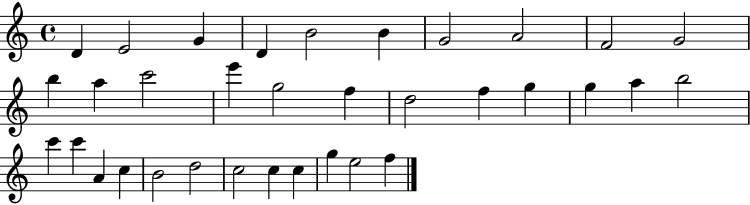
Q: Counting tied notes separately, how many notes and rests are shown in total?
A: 34